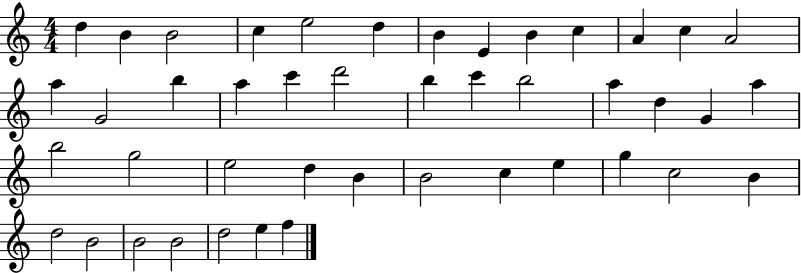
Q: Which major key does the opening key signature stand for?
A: C major